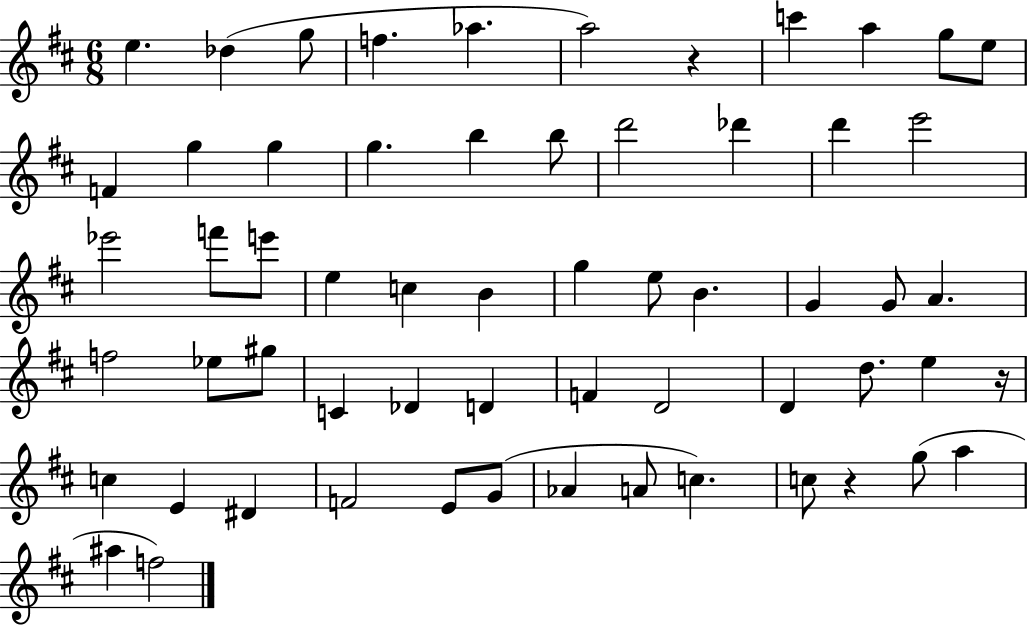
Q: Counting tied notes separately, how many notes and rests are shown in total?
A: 60